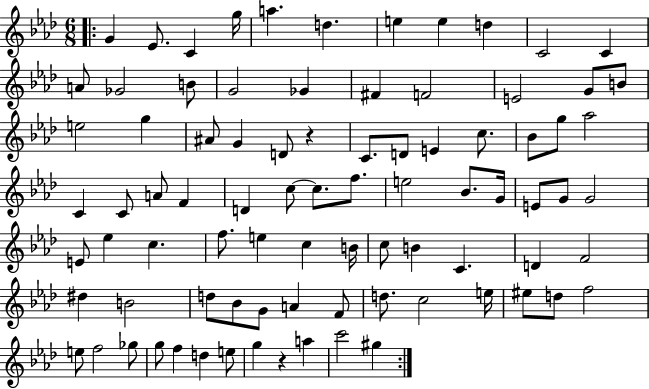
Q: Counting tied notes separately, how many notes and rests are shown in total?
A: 85